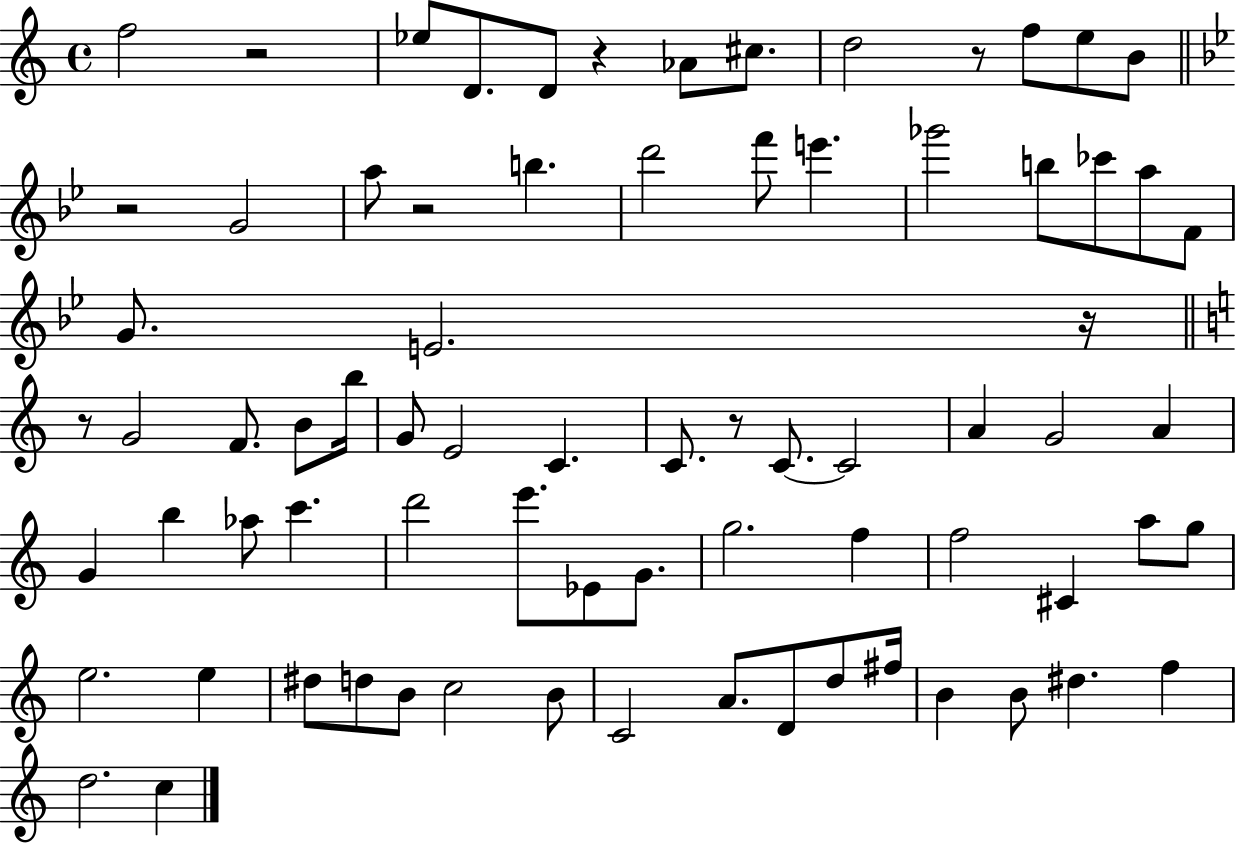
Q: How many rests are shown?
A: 8